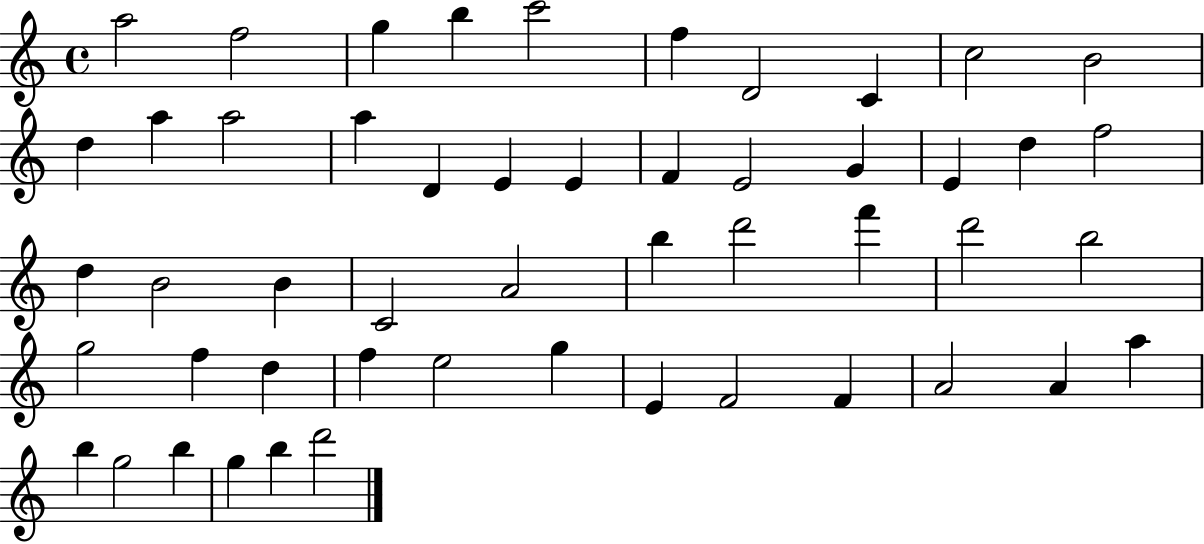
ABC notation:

X:1
T:
M:C
L:1/8
K:C
a4 f4 | g2 b2 c'4 | f2 D4 C2 | c4 B4 |
d2 a2 a4 | a2 D2 E2 E2 | F2 E4 G2 | E2 d2 f4 |
d2 B4 B2 | C4 A4 | b2 d'4 f'2 | d'4 b4 |
g4 f2 d2 | f2 e4 g2 | E2 F4 F2 | A4 A2 a2 |
b2 g4 b2 | g2 b2 d'4 |]